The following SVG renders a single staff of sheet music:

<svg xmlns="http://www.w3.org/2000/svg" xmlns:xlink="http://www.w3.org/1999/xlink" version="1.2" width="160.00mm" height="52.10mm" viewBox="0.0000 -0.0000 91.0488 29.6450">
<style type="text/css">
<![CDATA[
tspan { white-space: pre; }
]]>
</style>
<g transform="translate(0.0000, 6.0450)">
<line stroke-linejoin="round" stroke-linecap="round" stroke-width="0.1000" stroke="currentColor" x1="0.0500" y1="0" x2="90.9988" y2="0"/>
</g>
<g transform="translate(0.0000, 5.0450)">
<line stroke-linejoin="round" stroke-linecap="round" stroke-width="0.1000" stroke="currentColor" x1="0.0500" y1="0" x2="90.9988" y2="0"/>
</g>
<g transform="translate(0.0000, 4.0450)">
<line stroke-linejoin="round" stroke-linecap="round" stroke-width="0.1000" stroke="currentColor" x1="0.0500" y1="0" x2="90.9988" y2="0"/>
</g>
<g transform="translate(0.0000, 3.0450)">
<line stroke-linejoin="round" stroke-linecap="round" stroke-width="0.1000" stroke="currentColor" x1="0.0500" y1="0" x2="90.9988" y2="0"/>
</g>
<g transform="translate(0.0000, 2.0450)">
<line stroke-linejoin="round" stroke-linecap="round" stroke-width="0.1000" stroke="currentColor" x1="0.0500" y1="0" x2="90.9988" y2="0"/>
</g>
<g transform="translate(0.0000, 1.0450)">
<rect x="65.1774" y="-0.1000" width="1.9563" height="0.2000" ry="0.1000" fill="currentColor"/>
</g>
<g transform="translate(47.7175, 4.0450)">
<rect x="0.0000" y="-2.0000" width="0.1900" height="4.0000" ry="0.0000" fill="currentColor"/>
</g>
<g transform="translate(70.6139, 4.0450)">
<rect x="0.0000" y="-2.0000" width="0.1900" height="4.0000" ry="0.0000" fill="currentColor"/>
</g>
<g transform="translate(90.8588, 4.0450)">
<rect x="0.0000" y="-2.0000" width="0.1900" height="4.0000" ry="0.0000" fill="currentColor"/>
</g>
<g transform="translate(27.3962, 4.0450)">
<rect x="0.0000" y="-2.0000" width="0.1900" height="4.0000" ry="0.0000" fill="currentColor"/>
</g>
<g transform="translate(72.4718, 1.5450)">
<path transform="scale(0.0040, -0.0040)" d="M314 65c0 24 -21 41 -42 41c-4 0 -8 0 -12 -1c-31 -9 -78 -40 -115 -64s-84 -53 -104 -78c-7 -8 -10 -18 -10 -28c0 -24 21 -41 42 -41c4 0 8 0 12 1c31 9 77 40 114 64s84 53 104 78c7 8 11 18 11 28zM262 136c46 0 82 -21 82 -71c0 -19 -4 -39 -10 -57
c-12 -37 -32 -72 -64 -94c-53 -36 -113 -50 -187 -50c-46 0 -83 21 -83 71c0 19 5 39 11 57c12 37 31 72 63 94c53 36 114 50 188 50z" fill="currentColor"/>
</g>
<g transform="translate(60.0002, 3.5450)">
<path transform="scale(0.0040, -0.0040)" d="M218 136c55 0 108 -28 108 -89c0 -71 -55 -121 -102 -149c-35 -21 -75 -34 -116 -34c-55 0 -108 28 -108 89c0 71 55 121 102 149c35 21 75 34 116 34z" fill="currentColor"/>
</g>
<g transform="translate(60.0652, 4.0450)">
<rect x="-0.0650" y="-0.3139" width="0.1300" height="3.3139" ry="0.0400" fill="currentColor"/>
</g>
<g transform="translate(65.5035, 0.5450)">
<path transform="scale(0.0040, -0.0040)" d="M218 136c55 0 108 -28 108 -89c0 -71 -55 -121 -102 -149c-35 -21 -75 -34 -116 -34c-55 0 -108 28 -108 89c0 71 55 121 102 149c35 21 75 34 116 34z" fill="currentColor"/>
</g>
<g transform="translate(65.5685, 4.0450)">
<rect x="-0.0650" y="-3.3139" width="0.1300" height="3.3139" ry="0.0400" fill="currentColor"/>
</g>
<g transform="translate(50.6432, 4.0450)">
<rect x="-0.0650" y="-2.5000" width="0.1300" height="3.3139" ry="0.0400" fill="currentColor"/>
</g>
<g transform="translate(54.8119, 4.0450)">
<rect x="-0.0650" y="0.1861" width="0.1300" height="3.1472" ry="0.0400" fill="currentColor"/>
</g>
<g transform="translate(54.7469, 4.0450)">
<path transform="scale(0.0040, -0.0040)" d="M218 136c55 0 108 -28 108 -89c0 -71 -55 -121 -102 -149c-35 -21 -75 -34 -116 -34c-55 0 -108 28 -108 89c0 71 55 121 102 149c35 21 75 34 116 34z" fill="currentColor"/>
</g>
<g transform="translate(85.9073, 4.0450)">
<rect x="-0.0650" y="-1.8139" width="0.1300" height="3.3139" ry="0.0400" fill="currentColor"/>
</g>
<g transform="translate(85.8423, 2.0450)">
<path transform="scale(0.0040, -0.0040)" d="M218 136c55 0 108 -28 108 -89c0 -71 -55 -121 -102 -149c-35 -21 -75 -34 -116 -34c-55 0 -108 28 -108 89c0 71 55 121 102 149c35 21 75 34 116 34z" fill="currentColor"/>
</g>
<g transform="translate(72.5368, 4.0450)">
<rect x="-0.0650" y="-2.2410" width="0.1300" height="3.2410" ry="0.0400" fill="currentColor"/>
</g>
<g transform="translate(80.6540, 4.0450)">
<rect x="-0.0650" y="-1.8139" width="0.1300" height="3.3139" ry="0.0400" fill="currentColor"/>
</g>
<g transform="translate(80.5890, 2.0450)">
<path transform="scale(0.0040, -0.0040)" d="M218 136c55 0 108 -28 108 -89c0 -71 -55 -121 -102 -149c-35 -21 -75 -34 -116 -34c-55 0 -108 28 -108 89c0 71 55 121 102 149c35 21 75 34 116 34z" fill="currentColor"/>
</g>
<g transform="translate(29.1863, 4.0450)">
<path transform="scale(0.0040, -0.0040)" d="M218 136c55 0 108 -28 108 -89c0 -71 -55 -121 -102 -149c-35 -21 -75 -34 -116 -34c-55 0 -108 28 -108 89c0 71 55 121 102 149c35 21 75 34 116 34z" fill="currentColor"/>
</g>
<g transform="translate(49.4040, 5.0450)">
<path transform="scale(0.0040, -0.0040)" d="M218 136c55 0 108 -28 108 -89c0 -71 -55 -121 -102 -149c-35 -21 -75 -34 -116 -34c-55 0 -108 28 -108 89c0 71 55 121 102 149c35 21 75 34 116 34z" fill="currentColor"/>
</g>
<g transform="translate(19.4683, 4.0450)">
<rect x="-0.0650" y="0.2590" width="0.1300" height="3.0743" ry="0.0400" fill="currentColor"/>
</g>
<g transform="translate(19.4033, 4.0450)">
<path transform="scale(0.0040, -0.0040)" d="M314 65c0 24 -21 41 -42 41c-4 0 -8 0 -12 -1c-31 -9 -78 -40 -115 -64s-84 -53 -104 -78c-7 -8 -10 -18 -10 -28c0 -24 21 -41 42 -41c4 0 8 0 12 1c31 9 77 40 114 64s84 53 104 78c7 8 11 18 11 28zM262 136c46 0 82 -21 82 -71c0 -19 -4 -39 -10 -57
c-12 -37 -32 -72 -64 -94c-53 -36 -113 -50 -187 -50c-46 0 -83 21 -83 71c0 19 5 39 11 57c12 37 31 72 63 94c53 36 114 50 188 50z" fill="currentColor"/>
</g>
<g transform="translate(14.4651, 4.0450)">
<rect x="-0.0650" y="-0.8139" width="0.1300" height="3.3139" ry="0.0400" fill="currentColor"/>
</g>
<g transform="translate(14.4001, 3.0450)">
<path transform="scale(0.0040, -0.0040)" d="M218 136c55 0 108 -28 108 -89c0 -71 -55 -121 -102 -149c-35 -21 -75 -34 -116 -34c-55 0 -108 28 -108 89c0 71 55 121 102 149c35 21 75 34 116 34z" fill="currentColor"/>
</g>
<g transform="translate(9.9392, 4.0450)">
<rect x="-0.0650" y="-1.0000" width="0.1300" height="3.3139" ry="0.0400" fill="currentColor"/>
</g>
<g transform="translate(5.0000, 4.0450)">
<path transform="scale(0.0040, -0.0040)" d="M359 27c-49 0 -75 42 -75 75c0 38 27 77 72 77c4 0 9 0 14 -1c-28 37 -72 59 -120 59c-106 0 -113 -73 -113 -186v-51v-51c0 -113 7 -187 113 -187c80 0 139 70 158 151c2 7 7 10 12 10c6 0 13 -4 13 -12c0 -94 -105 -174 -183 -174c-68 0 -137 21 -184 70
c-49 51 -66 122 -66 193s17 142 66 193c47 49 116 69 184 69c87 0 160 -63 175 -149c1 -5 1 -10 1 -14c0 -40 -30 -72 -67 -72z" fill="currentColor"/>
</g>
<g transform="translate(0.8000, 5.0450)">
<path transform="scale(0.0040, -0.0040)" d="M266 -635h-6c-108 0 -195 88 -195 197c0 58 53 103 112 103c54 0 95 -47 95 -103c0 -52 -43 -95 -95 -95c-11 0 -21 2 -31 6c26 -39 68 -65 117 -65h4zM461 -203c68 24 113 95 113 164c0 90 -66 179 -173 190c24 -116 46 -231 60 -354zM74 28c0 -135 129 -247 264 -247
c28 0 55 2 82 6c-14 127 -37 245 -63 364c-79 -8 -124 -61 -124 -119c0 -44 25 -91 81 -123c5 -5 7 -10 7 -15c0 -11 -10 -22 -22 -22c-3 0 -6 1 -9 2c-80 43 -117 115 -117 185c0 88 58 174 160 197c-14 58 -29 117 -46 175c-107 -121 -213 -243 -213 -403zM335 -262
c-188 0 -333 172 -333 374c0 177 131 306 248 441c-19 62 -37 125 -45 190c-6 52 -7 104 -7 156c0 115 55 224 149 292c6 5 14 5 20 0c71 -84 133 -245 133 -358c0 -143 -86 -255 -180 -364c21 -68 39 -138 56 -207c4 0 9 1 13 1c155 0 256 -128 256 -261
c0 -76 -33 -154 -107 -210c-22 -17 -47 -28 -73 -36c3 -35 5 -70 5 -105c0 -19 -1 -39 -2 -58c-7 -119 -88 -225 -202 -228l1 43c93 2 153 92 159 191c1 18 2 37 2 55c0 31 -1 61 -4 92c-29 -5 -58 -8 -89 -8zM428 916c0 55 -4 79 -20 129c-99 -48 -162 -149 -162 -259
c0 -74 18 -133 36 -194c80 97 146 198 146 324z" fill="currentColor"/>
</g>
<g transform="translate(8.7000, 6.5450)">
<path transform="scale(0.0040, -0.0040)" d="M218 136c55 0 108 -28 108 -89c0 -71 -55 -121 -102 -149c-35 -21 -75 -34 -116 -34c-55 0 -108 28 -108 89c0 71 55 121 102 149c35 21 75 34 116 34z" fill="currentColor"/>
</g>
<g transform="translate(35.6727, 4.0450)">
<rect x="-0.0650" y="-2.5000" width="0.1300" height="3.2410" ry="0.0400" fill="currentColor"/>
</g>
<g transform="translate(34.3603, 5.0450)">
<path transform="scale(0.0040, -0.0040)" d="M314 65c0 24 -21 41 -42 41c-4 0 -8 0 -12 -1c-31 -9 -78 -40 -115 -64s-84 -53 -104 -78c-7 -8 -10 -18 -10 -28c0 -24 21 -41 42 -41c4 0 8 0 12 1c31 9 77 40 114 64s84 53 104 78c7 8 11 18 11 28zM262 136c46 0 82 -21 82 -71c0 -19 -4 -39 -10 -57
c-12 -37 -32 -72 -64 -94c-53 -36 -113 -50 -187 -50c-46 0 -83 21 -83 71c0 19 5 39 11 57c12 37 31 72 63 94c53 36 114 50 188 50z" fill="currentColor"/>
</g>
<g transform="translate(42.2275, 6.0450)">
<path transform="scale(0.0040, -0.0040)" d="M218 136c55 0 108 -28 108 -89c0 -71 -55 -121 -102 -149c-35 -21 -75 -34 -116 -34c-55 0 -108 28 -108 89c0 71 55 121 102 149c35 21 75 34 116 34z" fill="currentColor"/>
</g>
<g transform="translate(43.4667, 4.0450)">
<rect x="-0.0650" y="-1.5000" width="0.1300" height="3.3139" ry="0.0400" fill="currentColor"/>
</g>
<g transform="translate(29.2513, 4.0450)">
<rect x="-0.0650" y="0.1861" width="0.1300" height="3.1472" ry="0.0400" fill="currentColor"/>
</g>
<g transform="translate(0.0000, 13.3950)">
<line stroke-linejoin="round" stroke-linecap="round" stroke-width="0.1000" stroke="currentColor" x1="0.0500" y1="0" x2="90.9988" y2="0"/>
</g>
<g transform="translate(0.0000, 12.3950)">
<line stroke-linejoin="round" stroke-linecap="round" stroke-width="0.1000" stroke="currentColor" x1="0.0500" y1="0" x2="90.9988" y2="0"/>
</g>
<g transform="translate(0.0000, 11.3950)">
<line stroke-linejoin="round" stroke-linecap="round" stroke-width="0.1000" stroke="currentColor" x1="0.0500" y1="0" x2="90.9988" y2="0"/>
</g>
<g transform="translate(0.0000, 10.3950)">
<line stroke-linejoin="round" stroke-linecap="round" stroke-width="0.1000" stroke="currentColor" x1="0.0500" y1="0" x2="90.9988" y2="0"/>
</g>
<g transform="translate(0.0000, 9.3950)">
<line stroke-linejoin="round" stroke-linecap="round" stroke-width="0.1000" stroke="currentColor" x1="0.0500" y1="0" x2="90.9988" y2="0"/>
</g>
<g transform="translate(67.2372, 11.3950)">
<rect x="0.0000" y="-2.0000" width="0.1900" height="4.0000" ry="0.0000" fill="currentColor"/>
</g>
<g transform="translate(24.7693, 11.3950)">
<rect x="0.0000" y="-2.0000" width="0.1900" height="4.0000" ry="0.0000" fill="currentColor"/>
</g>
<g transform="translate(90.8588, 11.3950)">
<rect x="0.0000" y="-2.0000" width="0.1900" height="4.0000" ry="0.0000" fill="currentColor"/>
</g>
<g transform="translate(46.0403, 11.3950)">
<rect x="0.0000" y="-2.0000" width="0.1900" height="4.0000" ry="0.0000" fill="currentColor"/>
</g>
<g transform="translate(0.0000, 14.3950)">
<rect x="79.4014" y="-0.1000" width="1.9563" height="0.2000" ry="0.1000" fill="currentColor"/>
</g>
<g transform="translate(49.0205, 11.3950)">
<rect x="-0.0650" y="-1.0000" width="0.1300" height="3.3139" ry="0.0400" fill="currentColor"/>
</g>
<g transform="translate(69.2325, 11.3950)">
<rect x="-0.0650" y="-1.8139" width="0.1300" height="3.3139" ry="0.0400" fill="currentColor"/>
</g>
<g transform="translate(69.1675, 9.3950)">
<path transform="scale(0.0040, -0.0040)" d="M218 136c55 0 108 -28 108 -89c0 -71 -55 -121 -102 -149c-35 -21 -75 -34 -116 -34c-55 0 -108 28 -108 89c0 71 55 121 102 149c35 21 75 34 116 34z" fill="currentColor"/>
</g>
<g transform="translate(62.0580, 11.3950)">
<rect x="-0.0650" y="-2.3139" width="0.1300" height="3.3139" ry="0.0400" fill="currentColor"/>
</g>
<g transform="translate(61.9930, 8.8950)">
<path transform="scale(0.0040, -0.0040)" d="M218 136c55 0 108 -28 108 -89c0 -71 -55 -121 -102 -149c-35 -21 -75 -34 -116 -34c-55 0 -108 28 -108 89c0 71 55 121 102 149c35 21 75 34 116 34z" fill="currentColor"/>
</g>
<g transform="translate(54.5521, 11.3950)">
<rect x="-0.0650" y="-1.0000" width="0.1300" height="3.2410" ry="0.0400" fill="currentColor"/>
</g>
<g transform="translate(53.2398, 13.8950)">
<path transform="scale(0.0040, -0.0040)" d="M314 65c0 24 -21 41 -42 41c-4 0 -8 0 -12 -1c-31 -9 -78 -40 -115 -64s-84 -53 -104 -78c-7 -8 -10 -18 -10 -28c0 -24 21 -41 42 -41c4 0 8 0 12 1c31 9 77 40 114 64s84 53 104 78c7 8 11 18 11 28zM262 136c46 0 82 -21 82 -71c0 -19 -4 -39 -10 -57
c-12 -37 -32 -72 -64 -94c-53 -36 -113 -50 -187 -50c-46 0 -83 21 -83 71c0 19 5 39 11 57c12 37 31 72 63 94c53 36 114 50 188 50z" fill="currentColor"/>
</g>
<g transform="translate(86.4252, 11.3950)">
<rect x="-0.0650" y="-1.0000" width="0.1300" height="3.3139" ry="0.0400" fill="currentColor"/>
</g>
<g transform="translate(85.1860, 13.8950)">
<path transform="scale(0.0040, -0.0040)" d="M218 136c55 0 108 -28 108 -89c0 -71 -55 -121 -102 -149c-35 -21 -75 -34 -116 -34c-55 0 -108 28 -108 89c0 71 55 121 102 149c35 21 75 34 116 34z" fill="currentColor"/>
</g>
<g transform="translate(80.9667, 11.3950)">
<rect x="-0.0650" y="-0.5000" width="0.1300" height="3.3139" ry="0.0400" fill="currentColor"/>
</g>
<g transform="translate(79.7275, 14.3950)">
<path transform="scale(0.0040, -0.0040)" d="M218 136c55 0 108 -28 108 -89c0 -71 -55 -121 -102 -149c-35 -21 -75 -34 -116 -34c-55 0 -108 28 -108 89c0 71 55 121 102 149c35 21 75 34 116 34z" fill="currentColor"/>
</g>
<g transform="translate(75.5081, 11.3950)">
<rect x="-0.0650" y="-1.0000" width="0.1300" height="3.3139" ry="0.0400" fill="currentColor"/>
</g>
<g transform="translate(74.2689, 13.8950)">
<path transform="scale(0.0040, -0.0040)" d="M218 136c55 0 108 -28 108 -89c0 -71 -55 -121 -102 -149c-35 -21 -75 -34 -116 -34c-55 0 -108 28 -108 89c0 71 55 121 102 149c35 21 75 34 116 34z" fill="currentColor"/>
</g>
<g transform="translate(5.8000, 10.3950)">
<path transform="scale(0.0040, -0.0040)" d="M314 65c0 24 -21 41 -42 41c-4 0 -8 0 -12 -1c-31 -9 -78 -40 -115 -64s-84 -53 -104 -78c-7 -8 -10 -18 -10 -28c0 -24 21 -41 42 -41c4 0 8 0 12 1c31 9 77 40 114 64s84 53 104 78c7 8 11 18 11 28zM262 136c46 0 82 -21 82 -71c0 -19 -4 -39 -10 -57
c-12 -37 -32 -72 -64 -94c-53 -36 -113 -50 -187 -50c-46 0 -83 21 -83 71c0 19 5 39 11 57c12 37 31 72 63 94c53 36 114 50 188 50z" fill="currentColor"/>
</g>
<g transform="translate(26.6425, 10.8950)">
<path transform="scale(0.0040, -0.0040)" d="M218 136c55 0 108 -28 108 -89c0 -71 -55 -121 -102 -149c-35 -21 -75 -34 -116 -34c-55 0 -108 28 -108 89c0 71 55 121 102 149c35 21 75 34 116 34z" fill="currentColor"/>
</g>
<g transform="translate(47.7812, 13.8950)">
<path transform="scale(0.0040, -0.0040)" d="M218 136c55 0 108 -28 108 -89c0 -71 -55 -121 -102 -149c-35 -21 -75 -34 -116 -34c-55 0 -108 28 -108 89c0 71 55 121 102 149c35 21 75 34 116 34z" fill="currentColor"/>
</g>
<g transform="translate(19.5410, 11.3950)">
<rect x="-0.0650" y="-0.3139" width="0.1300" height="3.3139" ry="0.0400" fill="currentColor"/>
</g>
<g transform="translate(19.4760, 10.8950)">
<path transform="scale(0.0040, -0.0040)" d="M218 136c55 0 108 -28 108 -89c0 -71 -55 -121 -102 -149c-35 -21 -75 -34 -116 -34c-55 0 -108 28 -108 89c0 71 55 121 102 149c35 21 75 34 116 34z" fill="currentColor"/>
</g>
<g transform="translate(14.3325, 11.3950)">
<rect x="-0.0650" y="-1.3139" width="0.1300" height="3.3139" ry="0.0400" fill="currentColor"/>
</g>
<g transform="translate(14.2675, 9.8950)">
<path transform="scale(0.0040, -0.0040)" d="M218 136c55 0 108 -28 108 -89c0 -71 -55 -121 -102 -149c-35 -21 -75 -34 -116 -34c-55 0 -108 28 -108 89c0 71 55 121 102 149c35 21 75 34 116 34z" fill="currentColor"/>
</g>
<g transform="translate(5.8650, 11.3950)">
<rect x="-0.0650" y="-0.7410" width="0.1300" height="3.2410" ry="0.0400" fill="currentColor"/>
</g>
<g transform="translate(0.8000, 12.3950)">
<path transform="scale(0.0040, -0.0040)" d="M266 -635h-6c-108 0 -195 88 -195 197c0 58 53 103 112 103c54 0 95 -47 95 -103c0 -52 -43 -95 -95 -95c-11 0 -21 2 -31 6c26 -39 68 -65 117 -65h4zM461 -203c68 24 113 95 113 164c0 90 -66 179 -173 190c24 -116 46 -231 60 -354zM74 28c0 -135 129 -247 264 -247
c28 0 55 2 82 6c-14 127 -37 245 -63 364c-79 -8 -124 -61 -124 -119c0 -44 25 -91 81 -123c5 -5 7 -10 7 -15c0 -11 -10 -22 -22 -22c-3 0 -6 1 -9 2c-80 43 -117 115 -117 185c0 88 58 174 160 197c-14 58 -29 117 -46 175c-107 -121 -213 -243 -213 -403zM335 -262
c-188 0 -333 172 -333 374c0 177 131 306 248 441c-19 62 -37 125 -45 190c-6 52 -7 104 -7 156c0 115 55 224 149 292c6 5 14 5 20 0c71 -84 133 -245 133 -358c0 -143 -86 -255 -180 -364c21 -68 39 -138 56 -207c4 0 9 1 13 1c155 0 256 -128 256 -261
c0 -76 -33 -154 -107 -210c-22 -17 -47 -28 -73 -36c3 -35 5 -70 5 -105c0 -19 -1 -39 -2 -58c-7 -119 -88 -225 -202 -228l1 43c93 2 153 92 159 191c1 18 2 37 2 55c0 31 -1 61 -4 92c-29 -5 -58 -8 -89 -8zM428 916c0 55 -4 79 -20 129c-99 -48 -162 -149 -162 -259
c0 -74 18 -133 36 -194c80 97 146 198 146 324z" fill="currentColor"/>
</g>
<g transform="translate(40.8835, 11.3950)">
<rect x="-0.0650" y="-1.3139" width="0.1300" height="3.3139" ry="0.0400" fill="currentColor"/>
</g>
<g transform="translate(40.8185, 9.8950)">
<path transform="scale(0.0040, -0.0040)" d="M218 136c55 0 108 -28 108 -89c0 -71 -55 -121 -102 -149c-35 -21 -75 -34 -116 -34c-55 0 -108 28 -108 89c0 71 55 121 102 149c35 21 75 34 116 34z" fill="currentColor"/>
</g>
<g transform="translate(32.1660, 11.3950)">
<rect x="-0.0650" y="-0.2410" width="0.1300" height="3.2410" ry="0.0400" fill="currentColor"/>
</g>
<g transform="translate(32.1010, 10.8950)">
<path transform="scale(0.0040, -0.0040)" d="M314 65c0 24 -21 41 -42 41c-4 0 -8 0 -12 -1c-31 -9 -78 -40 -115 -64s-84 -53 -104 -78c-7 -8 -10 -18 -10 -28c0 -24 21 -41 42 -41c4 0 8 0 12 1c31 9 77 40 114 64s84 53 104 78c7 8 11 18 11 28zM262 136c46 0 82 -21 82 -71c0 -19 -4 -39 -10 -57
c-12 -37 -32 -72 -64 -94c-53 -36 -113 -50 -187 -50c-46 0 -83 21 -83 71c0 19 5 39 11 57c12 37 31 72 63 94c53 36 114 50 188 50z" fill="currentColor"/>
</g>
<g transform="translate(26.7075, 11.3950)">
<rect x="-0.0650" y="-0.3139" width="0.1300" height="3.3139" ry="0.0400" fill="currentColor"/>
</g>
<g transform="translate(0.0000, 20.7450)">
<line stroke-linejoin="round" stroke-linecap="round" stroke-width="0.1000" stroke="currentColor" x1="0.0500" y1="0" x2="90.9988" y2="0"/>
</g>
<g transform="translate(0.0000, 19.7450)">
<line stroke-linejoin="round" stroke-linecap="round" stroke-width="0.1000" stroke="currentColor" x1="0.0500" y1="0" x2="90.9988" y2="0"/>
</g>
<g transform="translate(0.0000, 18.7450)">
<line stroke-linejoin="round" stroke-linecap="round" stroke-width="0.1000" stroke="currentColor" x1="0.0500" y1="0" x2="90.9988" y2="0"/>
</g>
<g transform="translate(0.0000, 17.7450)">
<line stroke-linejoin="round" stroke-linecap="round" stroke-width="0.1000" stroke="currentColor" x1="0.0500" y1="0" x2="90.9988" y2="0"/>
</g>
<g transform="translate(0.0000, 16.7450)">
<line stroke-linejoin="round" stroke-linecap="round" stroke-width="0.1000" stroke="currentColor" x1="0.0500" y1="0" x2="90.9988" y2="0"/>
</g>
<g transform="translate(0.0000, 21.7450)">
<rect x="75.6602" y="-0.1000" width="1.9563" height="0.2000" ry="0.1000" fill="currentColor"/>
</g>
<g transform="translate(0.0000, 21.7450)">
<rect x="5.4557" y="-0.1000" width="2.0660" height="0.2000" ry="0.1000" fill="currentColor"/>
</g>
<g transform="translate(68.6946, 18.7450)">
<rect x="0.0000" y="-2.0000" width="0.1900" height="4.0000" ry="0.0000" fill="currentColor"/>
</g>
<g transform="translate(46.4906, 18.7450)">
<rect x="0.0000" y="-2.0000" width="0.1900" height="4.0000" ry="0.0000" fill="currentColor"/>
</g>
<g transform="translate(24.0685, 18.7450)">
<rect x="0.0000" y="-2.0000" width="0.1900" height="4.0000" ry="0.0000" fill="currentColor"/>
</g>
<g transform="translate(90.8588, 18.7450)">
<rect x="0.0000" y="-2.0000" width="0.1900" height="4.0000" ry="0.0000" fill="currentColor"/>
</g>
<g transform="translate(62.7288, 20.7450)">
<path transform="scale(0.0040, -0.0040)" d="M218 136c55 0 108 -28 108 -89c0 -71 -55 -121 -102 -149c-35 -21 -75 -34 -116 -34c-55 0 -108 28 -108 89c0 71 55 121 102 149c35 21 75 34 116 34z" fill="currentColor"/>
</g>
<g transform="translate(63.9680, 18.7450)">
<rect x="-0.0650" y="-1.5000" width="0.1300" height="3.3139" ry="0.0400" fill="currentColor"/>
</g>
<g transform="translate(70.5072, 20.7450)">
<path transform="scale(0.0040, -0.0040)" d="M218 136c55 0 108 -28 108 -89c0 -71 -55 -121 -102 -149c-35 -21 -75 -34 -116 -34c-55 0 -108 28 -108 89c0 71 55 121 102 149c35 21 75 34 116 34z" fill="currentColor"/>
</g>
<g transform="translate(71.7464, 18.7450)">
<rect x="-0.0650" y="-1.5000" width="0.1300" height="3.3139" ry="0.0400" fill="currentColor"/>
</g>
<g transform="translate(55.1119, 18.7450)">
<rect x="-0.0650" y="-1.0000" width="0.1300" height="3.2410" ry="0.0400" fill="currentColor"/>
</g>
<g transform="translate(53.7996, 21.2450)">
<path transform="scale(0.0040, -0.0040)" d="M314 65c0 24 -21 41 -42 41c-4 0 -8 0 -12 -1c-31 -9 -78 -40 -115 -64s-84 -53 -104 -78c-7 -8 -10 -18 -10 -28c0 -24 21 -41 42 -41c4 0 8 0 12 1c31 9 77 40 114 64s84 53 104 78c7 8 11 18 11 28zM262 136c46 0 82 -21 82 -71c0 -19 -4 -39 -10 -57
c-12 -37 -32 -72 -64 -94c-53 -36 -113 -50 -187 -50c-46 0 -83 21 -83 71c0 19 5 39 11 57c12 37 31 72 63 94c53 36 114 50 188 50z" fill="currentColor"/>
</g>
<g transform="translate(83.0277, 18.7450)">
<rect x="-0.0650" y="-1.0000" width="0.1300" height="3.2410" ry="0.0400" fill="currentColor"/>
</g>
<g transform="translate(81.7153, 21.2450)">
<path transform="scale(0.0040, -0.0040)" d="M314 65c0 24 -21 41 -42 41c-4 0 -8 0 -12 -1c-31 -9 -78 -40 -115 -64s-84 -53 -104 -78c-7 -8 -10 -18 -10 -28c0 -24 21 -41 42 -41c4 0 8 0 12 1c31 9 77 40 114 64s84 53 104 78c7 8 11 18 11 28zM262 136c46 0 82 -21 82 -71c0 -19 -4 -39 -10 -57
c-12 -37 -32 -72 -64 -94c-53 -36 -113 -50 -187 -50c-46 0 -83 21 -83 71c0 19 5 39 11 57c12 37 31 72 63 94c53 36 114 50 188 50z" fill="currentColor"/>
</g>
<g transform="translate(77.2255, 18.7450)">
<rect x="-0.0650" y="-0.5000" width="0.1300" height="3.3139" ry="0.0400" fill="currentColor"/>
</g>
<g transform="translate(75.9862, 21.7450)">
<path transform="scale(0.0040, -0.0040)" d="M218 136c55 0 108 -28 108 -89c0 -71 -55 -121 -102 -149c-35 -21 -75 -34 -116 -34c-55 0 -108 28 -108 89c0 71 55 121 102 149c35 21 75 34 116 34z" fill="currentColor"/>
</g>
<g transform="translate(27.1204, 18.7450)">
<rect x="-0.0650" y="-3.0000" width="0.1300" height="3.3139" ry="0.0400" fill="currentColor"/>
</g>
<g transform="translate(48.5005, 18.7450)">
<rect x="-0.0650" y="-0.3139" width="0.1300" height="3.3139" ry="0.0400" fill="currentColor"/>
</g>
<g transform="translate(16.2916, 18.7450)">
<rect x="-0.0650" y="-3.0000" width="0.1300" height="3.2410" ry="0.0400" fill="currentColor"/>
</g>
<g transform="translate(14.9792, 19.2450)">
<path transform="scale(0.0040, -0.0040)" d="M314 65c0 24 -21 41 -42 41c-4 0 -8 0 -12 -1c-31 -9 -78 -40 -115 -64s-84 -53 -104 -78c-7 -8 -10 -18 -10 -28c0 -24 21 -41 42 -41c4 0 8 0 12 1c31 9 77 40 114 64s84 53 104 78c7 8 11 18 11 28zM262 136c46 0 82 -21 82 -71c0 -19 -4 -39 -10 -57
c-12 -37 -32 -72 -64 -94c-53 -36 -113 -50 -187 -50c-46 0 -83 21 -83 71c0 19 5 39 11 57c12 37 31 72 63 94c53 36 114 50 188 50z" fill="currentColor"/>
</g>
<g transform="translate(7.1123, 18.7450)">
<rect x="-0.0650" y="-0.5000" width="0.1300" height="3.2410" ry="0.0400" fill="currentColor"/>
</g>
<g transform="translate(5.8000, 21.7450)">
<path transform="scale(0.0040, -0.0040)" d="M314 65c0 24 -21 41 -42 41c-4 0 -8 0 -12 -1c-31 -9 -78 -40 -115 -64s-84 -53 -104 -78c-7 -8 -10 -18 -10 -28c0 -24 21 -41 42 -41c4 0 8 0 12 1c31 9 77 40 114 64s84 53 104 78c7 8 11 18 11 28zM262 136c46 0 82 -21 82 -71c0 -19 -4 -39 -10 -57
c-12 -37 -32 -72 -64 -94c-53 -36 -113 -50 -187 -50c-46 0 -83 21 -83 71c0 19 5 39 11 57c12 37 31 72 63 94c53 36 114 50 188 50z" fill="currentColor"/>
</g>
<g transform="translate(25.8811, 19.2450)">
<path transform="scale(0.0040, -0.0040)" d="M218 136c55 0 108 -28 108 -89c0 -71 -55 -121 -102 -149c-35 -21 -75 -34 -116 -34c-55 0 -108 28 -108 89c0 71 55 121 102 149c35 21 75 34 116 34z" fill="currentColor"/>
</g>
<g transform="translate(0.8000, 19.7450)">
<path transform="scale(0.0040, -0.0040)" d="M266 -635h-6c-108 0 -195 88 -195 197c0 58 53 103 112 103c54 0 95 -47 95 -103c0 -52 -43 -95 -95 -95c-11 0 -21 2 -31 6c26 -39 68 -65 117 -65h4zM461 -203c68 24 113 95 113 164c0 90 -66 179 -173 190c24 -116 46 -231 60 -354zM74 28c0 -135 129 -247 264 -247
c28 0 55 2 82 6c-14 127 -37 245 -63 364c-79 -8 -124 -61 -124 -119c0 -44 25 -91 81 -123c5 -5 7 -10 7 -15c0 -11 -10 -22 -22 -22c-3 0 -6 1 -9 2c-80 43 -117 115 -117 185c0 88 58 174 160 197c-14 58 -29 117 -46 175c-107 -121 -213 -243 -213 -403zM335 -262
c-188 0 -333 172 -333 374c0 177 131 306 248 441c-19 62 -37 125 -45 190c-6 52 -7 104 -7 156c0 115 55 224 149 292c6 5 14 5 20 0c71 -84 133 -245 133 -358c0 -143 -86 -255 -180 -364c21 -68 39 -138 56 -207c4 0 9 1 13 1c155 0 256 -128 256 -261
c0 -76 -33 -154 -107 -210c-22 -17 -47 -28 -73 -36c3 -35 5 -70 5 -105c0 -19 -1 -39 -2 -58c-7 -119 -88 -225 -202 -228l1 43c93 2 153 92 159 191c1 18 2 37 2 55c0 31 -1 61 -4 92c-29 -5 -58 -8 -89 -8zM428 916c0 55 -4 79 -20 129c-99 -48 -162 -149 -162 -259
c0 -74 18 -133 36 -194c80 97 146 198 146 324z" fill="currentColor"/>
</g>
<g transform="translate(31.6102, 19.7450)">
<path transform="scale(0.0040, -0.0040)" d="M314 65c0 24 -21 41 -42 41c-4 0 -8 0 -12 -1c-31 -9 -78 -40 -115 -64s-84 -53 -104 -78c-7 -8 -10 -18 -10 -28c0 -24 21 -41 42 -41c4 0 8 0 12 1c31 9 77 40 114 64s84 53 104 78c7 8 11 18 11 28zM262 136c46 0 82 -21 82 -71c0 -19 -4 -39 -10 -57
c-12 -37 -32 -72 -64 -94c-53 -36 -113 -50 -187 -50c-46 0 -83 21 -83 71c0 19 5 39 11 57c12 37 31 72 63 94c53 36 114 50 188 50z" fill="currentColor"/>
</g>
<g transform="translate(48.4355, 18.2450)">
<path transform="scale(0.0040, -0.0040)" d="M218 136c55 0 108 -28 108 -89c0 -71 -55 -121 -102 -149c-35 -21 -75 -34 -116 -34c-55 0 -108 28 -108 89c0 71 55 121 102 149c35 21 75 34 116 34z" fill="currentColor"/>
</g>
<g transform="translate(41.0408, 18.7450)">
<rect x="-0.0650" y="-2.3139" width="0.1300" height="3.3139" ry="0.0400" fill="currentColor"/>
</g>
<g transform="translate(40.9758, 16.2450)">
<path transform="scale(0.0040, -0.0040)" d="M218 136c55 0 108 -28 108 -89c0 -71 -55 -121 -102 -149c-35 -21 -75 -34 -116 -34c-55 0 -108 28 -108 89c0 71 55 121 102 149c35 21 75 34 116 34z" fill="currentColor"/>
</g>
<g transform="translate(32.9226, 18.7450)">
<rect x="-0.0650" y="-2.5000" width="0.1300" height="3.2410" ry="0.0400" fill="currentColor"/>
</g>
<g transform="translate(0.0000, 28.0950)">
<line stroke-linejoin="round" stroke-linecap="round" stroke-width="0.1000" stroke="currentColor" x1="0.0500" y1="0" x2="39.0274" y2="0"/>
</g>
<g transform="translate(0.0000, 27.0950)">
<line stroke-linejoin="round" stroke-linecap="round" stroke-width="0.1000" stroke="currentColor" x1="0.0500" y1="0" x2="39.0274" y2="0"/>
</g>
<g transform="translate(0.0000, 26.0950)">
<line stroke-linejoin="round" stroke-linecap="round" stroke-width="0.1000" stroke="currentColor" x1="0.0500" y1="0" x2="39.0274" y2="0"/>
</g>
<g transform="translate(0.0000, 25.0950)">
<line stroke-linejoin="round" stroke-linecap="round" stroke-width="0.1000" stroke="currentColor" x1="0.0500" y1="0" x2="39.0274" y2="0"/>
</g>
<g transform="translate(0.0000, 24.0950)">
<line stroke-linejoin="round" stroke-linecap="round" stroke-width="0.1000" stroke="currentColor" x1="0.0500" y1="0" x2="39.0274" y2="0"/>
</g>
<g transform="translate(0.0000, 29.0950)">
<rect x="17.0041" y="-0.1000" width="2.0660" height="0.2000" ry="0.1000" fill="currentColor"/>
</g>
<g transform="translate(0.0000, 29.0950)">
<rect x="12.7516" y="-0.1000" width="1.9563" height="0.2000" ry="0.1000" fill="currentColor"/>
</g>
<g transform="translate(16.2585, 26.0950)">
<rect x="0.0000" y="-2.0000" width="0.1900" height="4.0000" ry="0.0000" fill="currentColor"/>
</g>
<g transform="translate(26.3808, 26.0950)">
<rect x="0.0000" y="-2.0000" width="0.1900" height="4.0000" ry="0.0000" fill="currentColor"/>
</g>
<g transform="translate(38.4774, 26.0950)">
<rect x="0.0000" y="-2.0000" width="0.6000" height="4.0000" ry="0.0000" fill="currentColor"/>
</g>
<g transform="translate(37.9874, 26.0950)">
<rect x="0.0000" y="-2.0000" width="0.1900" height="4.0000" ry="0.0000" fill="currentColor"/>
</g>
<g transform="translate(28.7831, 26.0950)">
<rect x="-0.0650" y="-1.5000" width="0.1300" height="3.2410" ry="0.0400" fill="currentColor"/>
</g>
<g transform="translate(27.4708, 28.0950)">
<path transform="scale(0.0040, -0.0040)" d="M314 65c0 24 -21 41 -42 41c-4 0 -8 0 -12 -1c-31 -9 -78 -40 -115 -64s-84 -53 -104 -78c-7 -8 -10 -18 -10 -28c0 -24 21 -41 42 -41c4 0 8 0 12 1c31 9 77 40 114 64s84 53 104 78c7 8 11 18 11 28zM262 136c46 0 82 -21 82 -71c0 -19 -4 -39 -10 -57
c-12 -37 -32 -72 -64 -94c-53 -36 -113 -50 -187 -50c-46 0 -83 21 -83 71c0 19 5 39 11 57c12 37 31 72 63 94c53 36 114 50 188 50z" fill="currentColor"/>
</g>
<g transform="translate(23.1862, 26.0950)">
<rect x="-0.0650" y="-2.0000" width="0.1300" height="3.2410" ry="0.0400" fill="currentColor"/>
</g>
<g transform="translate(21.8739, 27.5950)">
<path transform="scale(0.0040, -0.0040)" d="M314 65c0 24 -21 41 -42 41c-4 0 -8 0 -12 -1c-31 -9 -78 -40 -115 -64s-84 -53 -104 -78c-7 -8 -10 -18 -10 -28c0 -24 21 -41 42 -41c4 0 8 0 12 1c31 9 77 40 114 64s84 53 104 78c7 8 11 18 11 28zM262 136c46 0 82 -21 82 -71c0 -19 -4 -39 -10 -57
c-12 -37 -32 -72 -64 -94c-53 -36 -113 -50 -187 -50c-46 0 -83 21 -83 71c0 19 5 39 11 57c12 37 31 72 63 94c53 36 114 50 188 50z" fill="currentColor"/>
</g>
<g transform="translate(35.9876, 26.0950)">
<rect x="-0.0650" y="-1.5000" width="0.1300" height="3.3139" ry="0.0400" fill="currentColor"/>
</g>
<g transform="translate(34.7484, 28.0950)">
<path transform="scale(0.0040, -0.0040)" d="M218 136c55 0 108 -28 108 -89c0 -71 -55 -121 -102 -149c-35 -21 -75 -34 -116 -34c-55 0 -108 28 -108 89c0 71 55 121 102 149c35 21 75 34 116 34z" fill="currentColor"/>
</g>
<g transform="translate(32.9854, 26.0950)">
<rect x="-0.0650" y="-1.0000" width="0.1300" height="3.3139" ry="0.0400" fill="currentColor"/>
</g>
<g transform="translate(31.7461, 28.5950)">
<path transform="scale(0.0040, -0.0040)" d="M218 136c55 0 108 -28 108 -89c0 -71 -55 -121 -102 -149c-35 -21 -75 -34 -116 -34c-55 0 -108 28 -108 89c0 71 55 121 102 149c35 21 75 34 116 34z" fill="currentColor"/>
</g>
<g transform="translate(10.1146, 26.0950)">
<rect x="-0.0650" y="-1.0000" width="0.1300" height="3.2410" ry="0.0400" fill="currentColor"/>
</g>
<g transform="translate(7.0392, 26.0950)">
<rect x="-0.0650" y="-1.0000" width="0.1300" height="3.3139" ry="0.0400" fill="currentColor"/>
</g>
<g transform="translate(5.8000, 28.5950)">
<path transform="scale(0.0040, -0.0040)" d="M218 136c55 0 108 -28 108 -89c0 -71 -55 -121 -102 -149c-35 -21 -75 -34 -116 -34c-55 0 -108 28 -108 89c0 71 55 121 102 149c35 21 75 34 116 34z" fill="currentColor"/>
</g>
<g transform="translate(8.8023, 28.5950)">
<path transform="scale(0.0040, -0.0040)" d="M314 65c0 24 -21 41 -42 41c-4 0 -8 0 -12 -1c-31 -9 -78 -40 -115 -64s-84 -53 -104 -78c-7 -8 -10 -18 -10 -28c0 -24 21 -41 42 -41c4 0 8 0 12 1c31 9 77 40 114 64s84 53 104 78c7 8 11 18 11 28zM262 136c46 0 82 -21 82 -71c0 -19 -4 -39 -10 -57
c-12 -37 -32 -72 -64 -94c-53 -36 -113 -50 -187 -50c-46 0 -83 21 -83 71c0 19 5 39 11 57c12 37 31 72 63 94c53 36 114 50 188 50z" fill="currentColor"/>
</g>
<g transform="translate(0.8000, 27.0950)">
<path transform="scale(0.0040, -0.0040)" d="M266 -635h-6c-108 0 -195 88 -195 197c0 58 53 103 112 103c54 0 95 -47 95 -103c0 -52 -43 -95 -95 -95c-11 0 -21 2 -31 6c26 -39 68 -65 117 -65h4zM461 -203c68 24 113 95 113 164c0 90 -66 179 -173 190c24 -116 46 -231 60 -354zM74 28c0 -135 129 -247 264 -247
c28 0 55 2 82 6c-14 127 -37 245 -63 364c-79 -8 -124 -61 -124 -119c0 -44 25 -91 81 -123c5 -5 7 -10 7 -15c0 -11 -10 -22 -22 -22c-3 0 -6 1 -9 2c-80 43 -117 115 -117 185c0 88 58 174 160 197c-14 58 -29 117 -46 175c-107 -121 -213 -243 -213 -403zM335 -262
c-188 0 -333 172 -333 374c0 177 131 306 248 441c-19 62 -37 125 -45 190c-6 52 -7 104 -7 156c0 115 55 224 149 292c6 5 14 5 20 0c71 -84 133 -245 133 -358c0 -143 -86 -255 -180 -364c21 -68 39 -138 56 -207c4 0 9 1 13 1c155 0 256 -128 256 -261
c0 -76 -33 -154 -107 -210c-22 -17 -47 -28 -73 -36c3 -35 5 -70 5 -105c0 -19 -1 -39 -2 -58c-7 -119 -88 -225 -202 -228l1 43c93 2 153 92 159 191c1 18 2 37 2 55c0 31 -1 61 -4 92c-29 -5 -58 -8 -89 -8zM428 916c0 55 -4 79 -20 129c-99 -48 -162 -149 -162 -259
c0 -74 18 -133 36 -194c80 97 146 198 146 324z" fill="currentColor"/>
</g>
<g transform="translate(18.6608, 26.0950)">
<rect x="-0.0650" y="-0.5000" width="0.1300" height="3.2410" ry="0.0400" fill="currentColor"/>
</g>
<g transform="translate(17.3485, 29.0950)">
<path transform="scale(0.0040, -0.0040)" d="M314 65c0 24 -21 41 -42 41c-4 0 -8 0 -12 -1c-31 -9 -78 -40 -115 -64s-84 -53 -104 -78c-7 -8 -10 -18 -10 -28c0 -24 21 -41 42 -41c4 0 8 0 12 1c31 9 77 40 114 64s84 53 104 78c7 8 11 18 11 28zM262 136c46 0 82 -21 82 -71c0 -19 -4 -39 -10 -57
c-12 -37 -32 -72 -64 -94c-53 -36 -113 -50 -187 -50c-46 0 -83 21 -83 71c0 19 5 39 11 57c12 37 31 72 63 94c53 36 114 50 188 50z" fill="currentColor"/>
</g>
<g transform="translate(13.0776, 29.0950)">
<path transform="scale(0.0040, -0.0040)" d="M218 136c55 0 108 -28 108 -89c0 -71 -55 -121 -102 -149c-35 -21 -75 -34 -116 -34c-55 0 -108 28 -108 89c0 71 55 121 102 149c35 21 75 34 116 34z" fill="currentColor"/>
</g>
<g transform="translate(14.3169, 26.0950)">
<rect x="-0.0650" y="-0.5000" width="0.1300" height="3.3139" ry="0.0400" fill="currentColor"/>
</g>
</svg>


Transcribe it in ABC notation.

X:1
T:
M:C
L:1/8
K:C
D2 d2 B4 | B2 G4 E2 | G2 B2 c2 b2 | g4 f2 f2 |
d4 e2 c2 | c2 c4 e2 | D2 D4 g2 | f2 D2 C2 D2 |
C4 A4 | A2 G4 g2 | c2 D4 E2 | E2 C2 D4 |
D2 D4 C2 | C4 F4 | E4 D2 E2 |]